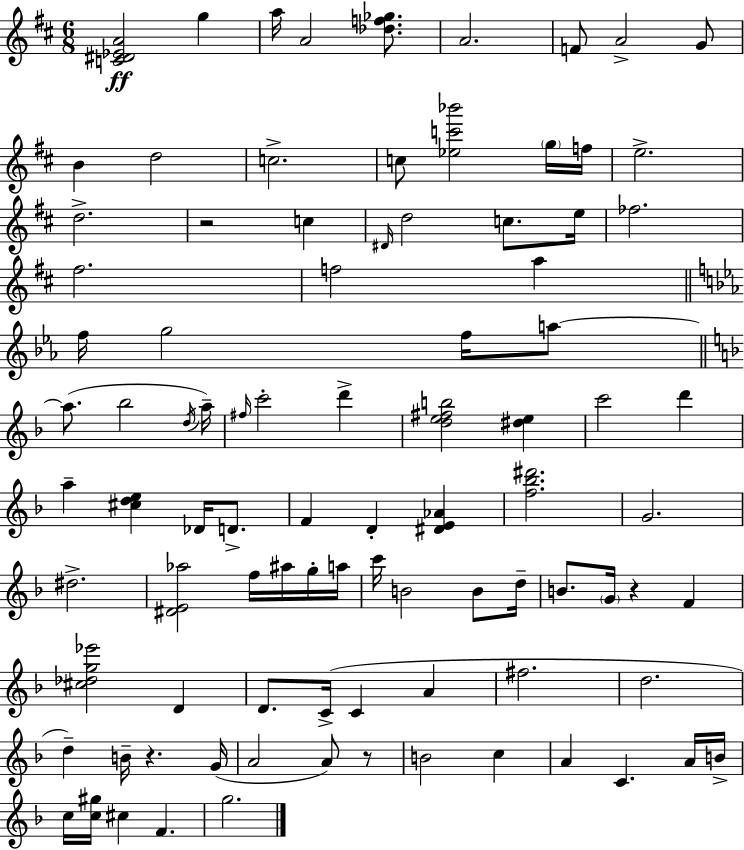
[C4,D#4,Eb4,A4]/h G5/q A5/s A4/h [Db5,F5,Gb5]/e. A4/h. F4/e A4/h G4/e B4/q D5/h C5/h. C5/e [Eb5,C6,Bb6]/h G5/s F5/s E5/h. D5/h. R/h C5/q {D#4/s} D5/h C5/e. E5/s Fb5/h. F#5/h. F5/h A5/q F5/s G5/h F5/s A5/e A5/e. Bb5/h {D5/s} A5/s {F#5/s} C6/h D6/q [D5,E5,F#5,B5]/h [D#5,E5]/q C6/h D6/q A5/q [C#5,D5,E5]/q Db4/s D4/e. F4/q D4/q [D#4,E4,Ab4]/q [F5,Bb5,D#6]/h. G4/h. D#5/h. [D#4,E4,Ab5]/h F5/s A#5/s G5/s A5/s C6/s B4/h B4/e D5/s B4/e. G4/s R/q F4/q [C#5,Db5,G5,Eb6]/h D4/q D4/e. C4/s C4/q A4/q F#5/h. D5/h. D5/q B4/s R/q. G4/s A4/h A4/e R/e B4/h C5/q A4/q C4/q. A4/s B4/s C5/s [C5,G#5]/s C#5/q F4/q. G5/h.